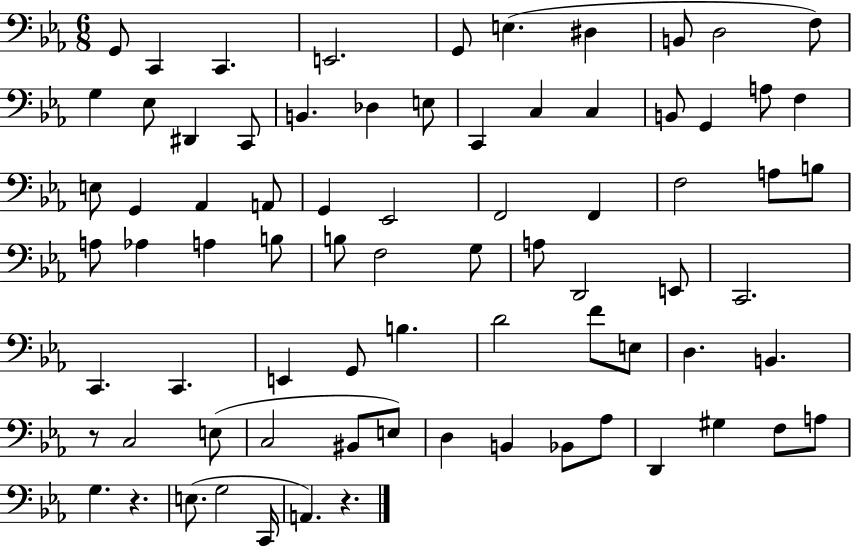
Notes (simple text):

G2/e C2/q C2/q. E2/h. G2/e E3/q. D#3/q B2/e D3/h F3/e G3/q Eb3/e D#2/q C2/e B2/q. Db3/q E3/e C2/q C3/q C3/q B2/e G2/q A3/e F3/q E3/e G2/q Ab2/q A2/e G2/q Eb2/h F2/h F2/q F3/h A3/e B3/e A3/e Ab3/q A3/q B3/e B3/e F3/h G3/e A3/e D2/h E2/e C2/h. C2/q. C2/q. E2/q G2/e B3/q. D4/h F4/e E3/e D3/q. B2/q. R/e C3/h E3/e C3/h B#2/e E3/e D3/q B2/q Bb2/e Ab3/e D2/q G#3/q F3/e A3/e G3/q. R/q. E3/e. G3/h C2/s A2/q. R/q.